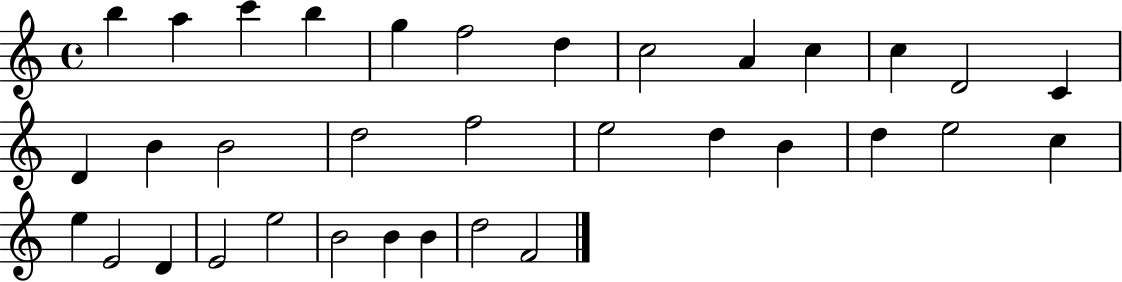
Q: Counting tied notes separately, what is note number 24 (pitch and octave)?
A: C5